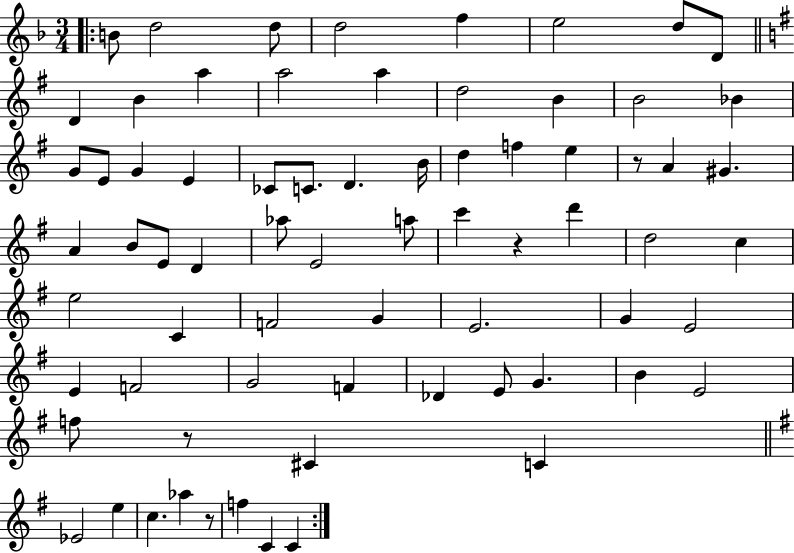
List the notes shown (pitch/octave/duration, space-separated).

B4/e D5/h D5/e D5/h F5/q E5/h D5/e D4/e D4/q B4/q A5/q A5/h A5/q D5/h B4/q B4/h Bb4/q G4/e E4/e G4/q E4/q Cb4/e C4/e. D4/q. B4/s D5/q F5/q E5/q R/e A4/q G#4/q. A4/q B4/e E4/e D4/q Ab5/e E4/h A5/e C6/q R/q D6/q D5/h C5/q E5/h C4/q F4/h G4/q E4/h. G4/q E4/h E4/q F4/h G4/h F4/q Db4/q E4/e G4/q. B4/q E4/h F5/e R/e C#4/q C4/q Eb4/h E5/q C5/q. Ab5/q R/e F5/q C4/q C4/q